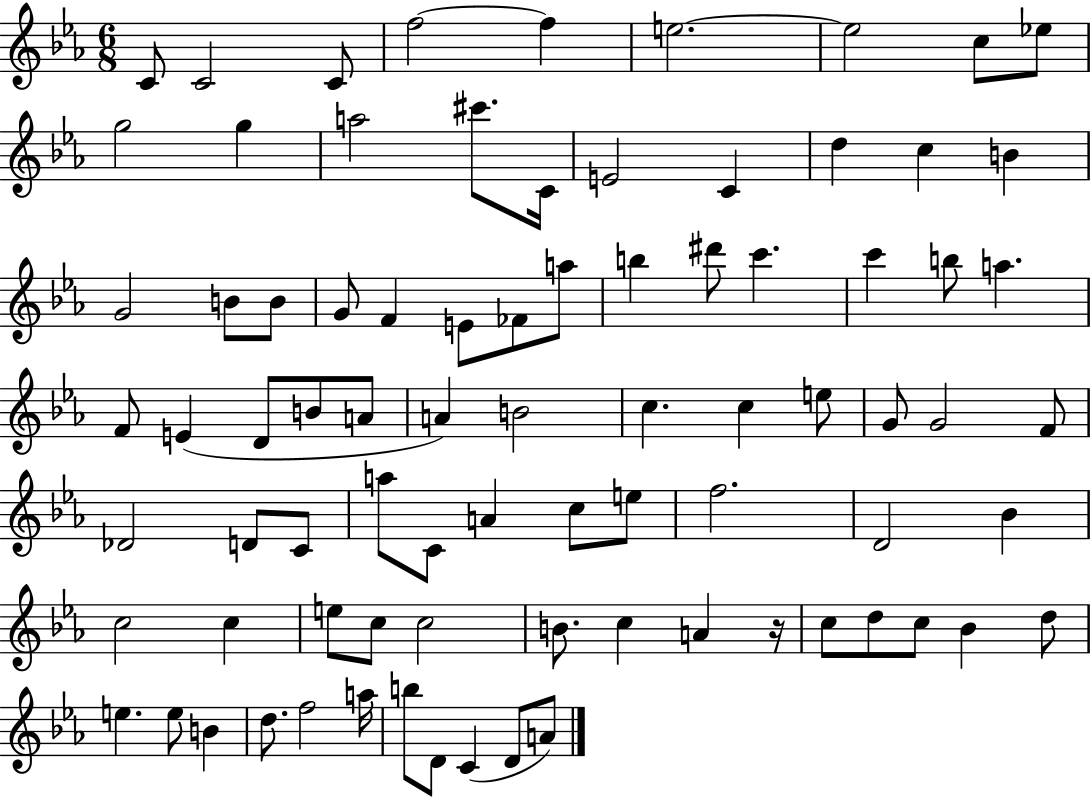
X:1
T:
M:6/8
L:1/8
K:Eb
C C4 C | f4- f2 | =e6- | =e4 c _e |
g4 g2 | =a4 ^c'3/2 =C/2 | =E4 C2 | d2 c2 =B2 |
G4 =B =B | G F2 =E _F =a | =b2 ^d' c'3 | c'2 =b =a3 |
F (=E2 D =B =A | =A2) =B4 | c3 c2 =e | G G4 F |
_D4 =D C | =a C =A2 c =e | f6 | D4 B2 |
c4 c2 | =e c c4 | =B3/2 c2 =A2 z/2 | c d c B2 d |
=e3 =e =B2 | d3/2 f4 =a/2 | =b D (C2 D =A) |]